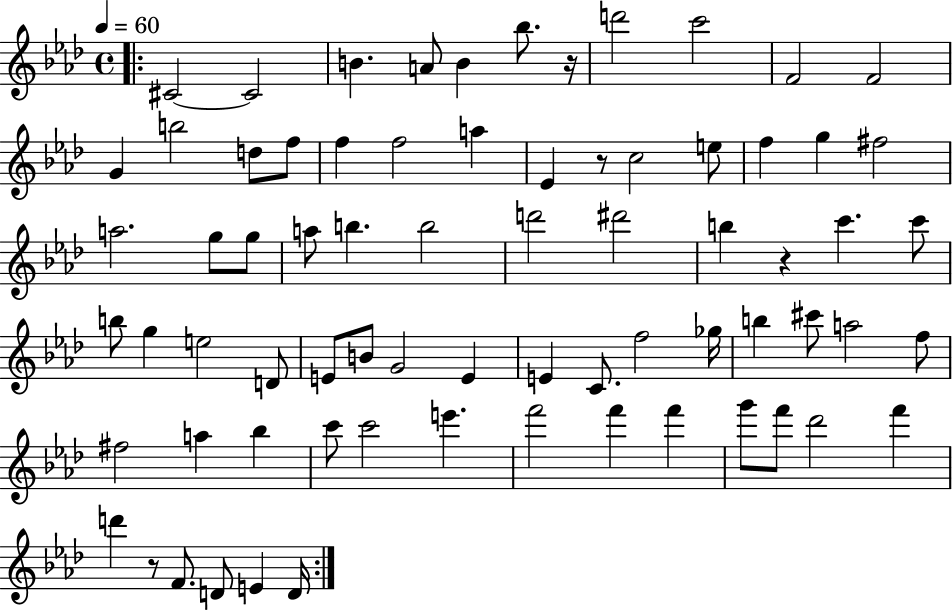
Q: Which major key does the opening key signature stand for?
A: Ab major